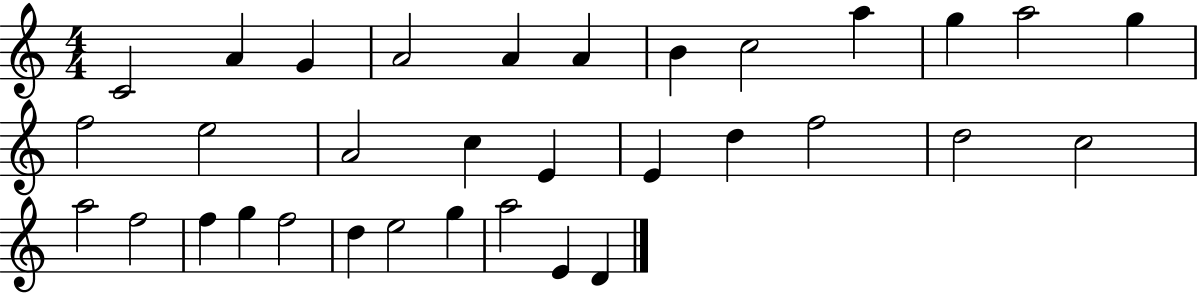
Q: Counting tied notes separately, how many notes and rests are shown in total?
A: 33